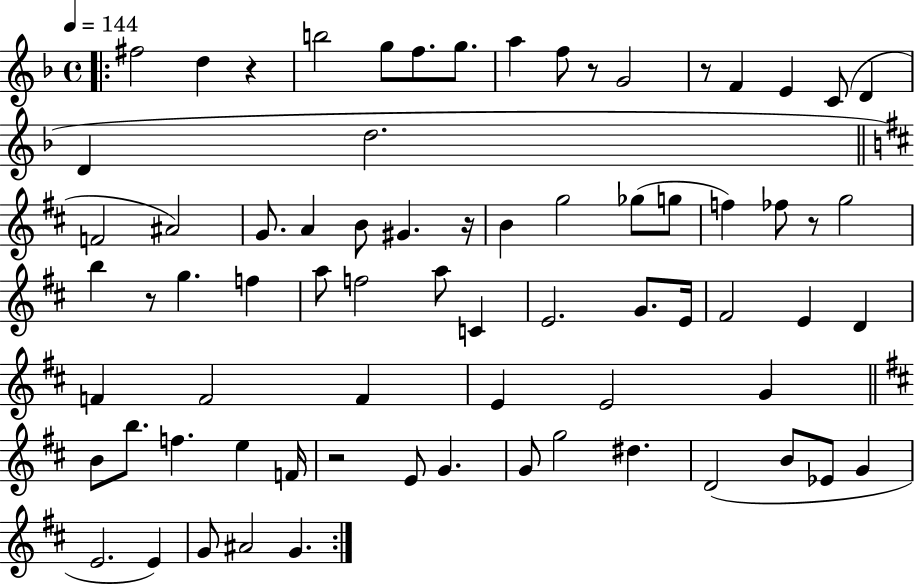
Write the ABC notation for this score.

X:1
T:
M:C
L:1/8
Q:1/4=144
K:F
|: ^f4 d2 z2 | =b4 g f3/2 g3/2 | a2 f z G4 | z F2 E2 (C D2 |
D2 d6 ||
K:D
=F4 ^A4) | G3/2 A2 B ^G3 z/2 | B2 g4 (_g =g | =f2) _f z g4 |
b2 z g3 =f2 | a =f4 a =C2 | E6 G3/2 E/2 | F4 E2 D2 |
=F2 =F4 =F2 | E2 E4 G2 ||
K:D
B b3/2 =f3 e2 =F/2 | z4 E G3 | G g4 ^d3 | (D4 B _E G2 |
E6 E2) | G ^A4 G3 :|